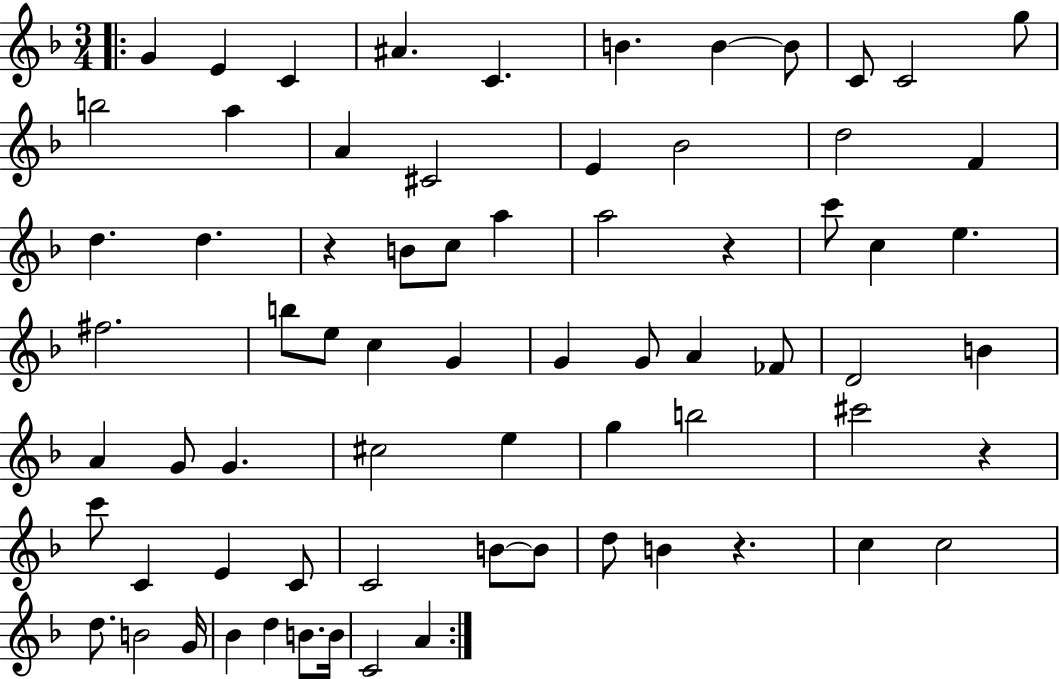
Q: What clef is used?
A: treble